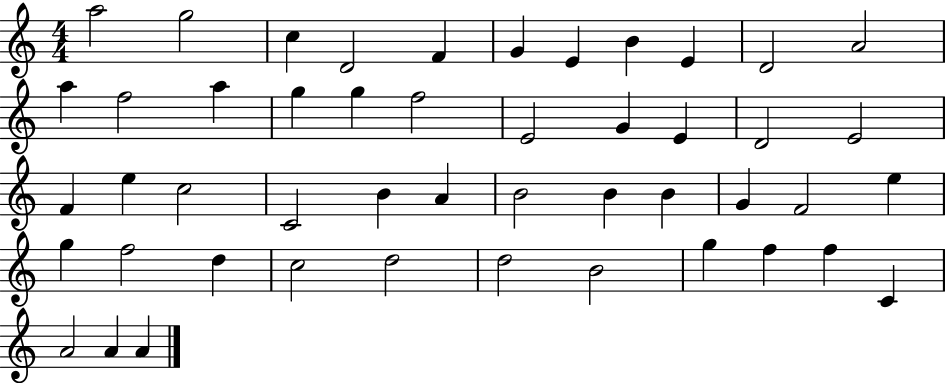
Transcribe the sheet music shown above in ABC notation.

X:1
T:
M:4/4
L:1/8
K:C
a4 g4 | c2 D4 F2 | G2 E2 B2 E2 | D4 A4 |
a2 f4 a2 | g2 g2 f4 | E4 G2 E2 | D4 E4 |
F2 e2 c4 | C4 B2 A2 | B4 B2 B2 | G2 F4 e2 |
g2 f4 d2 | c4 d4 | d4 B4 | g2 f2 f2 C2 |
A4 A2 A2 |]